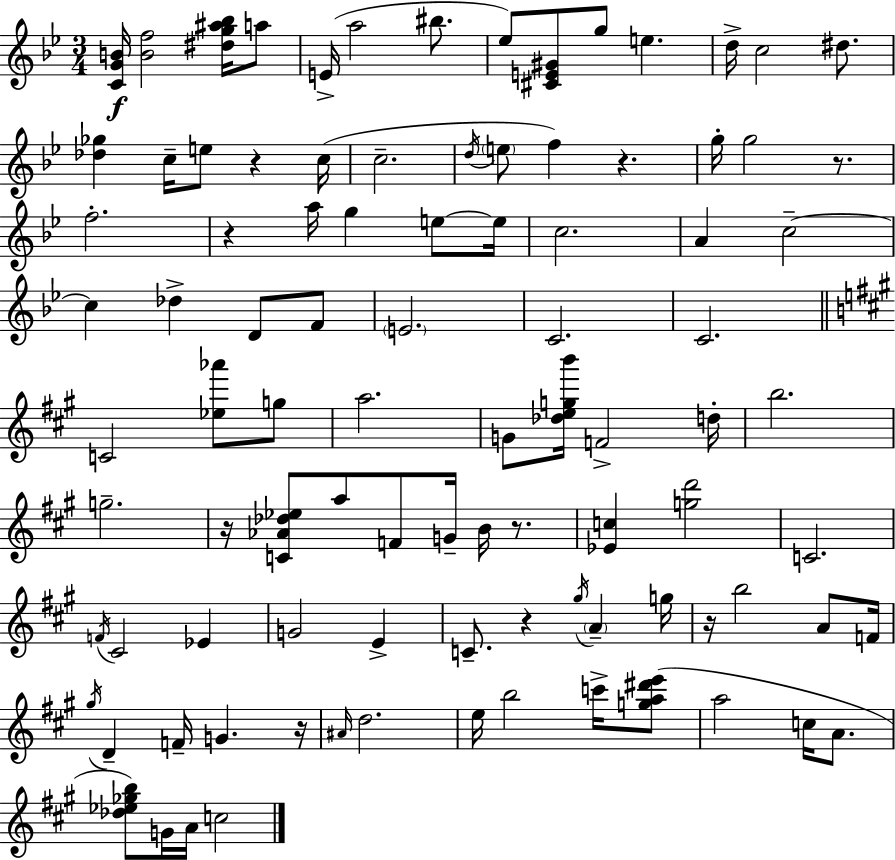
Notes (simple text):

[C4,G4,B4]/s [B4,F5]/h [D#5,G5,A#5,Bb5]/s A5/e E4/s A5/h B#5/e. Eb5/e [C#4,E4,G#4]/e G5/e E5/q. D5/s C5/h D#5/e. [Db5,Gb5]/q C5/s E5/e R/q C5/s C5/h. {D5/s} E5/e F5/q R/q. G5/s G5/h R/e. F5/h. R/q A5/s G5/q E5/e E5/s C5/h. A4/q C5/h C5/q Db5/q D4/e F4/e E4/h. C4/h. C4/h. C4/h [Eb5,Ab6]/e G5/e A5/h. G4/e [Db5,E5,G5,B6]/s F4/h D5/s B5/h. G5/h. R/s [C4,Ab4,Db5,Eb5]/e A5/e F4/e G4/s B4/s R/e. [Eb4,C5]/q [G5,D6]/h C4/h. {F4/s} C#4/h Eb4/q G4/h E4/q C4/e. R/q {G#5/s} A4/q G5/s R/s B5/h A4/e F4/s {G#5/s} D4/q F4/s G4/q. R/s {A#4/s} D5/h. E5/s B5/h C6/s [G5,A5,D#6,E6]/e A5/h C5/s A4/e. [Db5,Eb5,Gb5,B5]/e G4/s A4/s C5/h